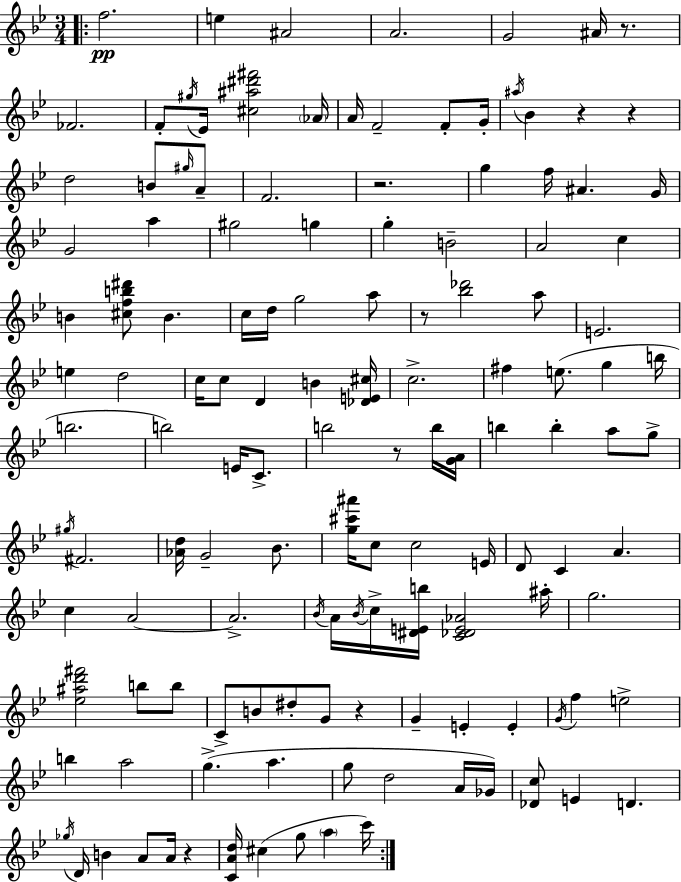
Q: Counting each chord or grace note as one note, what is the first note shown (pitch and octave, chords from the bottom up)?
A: F5